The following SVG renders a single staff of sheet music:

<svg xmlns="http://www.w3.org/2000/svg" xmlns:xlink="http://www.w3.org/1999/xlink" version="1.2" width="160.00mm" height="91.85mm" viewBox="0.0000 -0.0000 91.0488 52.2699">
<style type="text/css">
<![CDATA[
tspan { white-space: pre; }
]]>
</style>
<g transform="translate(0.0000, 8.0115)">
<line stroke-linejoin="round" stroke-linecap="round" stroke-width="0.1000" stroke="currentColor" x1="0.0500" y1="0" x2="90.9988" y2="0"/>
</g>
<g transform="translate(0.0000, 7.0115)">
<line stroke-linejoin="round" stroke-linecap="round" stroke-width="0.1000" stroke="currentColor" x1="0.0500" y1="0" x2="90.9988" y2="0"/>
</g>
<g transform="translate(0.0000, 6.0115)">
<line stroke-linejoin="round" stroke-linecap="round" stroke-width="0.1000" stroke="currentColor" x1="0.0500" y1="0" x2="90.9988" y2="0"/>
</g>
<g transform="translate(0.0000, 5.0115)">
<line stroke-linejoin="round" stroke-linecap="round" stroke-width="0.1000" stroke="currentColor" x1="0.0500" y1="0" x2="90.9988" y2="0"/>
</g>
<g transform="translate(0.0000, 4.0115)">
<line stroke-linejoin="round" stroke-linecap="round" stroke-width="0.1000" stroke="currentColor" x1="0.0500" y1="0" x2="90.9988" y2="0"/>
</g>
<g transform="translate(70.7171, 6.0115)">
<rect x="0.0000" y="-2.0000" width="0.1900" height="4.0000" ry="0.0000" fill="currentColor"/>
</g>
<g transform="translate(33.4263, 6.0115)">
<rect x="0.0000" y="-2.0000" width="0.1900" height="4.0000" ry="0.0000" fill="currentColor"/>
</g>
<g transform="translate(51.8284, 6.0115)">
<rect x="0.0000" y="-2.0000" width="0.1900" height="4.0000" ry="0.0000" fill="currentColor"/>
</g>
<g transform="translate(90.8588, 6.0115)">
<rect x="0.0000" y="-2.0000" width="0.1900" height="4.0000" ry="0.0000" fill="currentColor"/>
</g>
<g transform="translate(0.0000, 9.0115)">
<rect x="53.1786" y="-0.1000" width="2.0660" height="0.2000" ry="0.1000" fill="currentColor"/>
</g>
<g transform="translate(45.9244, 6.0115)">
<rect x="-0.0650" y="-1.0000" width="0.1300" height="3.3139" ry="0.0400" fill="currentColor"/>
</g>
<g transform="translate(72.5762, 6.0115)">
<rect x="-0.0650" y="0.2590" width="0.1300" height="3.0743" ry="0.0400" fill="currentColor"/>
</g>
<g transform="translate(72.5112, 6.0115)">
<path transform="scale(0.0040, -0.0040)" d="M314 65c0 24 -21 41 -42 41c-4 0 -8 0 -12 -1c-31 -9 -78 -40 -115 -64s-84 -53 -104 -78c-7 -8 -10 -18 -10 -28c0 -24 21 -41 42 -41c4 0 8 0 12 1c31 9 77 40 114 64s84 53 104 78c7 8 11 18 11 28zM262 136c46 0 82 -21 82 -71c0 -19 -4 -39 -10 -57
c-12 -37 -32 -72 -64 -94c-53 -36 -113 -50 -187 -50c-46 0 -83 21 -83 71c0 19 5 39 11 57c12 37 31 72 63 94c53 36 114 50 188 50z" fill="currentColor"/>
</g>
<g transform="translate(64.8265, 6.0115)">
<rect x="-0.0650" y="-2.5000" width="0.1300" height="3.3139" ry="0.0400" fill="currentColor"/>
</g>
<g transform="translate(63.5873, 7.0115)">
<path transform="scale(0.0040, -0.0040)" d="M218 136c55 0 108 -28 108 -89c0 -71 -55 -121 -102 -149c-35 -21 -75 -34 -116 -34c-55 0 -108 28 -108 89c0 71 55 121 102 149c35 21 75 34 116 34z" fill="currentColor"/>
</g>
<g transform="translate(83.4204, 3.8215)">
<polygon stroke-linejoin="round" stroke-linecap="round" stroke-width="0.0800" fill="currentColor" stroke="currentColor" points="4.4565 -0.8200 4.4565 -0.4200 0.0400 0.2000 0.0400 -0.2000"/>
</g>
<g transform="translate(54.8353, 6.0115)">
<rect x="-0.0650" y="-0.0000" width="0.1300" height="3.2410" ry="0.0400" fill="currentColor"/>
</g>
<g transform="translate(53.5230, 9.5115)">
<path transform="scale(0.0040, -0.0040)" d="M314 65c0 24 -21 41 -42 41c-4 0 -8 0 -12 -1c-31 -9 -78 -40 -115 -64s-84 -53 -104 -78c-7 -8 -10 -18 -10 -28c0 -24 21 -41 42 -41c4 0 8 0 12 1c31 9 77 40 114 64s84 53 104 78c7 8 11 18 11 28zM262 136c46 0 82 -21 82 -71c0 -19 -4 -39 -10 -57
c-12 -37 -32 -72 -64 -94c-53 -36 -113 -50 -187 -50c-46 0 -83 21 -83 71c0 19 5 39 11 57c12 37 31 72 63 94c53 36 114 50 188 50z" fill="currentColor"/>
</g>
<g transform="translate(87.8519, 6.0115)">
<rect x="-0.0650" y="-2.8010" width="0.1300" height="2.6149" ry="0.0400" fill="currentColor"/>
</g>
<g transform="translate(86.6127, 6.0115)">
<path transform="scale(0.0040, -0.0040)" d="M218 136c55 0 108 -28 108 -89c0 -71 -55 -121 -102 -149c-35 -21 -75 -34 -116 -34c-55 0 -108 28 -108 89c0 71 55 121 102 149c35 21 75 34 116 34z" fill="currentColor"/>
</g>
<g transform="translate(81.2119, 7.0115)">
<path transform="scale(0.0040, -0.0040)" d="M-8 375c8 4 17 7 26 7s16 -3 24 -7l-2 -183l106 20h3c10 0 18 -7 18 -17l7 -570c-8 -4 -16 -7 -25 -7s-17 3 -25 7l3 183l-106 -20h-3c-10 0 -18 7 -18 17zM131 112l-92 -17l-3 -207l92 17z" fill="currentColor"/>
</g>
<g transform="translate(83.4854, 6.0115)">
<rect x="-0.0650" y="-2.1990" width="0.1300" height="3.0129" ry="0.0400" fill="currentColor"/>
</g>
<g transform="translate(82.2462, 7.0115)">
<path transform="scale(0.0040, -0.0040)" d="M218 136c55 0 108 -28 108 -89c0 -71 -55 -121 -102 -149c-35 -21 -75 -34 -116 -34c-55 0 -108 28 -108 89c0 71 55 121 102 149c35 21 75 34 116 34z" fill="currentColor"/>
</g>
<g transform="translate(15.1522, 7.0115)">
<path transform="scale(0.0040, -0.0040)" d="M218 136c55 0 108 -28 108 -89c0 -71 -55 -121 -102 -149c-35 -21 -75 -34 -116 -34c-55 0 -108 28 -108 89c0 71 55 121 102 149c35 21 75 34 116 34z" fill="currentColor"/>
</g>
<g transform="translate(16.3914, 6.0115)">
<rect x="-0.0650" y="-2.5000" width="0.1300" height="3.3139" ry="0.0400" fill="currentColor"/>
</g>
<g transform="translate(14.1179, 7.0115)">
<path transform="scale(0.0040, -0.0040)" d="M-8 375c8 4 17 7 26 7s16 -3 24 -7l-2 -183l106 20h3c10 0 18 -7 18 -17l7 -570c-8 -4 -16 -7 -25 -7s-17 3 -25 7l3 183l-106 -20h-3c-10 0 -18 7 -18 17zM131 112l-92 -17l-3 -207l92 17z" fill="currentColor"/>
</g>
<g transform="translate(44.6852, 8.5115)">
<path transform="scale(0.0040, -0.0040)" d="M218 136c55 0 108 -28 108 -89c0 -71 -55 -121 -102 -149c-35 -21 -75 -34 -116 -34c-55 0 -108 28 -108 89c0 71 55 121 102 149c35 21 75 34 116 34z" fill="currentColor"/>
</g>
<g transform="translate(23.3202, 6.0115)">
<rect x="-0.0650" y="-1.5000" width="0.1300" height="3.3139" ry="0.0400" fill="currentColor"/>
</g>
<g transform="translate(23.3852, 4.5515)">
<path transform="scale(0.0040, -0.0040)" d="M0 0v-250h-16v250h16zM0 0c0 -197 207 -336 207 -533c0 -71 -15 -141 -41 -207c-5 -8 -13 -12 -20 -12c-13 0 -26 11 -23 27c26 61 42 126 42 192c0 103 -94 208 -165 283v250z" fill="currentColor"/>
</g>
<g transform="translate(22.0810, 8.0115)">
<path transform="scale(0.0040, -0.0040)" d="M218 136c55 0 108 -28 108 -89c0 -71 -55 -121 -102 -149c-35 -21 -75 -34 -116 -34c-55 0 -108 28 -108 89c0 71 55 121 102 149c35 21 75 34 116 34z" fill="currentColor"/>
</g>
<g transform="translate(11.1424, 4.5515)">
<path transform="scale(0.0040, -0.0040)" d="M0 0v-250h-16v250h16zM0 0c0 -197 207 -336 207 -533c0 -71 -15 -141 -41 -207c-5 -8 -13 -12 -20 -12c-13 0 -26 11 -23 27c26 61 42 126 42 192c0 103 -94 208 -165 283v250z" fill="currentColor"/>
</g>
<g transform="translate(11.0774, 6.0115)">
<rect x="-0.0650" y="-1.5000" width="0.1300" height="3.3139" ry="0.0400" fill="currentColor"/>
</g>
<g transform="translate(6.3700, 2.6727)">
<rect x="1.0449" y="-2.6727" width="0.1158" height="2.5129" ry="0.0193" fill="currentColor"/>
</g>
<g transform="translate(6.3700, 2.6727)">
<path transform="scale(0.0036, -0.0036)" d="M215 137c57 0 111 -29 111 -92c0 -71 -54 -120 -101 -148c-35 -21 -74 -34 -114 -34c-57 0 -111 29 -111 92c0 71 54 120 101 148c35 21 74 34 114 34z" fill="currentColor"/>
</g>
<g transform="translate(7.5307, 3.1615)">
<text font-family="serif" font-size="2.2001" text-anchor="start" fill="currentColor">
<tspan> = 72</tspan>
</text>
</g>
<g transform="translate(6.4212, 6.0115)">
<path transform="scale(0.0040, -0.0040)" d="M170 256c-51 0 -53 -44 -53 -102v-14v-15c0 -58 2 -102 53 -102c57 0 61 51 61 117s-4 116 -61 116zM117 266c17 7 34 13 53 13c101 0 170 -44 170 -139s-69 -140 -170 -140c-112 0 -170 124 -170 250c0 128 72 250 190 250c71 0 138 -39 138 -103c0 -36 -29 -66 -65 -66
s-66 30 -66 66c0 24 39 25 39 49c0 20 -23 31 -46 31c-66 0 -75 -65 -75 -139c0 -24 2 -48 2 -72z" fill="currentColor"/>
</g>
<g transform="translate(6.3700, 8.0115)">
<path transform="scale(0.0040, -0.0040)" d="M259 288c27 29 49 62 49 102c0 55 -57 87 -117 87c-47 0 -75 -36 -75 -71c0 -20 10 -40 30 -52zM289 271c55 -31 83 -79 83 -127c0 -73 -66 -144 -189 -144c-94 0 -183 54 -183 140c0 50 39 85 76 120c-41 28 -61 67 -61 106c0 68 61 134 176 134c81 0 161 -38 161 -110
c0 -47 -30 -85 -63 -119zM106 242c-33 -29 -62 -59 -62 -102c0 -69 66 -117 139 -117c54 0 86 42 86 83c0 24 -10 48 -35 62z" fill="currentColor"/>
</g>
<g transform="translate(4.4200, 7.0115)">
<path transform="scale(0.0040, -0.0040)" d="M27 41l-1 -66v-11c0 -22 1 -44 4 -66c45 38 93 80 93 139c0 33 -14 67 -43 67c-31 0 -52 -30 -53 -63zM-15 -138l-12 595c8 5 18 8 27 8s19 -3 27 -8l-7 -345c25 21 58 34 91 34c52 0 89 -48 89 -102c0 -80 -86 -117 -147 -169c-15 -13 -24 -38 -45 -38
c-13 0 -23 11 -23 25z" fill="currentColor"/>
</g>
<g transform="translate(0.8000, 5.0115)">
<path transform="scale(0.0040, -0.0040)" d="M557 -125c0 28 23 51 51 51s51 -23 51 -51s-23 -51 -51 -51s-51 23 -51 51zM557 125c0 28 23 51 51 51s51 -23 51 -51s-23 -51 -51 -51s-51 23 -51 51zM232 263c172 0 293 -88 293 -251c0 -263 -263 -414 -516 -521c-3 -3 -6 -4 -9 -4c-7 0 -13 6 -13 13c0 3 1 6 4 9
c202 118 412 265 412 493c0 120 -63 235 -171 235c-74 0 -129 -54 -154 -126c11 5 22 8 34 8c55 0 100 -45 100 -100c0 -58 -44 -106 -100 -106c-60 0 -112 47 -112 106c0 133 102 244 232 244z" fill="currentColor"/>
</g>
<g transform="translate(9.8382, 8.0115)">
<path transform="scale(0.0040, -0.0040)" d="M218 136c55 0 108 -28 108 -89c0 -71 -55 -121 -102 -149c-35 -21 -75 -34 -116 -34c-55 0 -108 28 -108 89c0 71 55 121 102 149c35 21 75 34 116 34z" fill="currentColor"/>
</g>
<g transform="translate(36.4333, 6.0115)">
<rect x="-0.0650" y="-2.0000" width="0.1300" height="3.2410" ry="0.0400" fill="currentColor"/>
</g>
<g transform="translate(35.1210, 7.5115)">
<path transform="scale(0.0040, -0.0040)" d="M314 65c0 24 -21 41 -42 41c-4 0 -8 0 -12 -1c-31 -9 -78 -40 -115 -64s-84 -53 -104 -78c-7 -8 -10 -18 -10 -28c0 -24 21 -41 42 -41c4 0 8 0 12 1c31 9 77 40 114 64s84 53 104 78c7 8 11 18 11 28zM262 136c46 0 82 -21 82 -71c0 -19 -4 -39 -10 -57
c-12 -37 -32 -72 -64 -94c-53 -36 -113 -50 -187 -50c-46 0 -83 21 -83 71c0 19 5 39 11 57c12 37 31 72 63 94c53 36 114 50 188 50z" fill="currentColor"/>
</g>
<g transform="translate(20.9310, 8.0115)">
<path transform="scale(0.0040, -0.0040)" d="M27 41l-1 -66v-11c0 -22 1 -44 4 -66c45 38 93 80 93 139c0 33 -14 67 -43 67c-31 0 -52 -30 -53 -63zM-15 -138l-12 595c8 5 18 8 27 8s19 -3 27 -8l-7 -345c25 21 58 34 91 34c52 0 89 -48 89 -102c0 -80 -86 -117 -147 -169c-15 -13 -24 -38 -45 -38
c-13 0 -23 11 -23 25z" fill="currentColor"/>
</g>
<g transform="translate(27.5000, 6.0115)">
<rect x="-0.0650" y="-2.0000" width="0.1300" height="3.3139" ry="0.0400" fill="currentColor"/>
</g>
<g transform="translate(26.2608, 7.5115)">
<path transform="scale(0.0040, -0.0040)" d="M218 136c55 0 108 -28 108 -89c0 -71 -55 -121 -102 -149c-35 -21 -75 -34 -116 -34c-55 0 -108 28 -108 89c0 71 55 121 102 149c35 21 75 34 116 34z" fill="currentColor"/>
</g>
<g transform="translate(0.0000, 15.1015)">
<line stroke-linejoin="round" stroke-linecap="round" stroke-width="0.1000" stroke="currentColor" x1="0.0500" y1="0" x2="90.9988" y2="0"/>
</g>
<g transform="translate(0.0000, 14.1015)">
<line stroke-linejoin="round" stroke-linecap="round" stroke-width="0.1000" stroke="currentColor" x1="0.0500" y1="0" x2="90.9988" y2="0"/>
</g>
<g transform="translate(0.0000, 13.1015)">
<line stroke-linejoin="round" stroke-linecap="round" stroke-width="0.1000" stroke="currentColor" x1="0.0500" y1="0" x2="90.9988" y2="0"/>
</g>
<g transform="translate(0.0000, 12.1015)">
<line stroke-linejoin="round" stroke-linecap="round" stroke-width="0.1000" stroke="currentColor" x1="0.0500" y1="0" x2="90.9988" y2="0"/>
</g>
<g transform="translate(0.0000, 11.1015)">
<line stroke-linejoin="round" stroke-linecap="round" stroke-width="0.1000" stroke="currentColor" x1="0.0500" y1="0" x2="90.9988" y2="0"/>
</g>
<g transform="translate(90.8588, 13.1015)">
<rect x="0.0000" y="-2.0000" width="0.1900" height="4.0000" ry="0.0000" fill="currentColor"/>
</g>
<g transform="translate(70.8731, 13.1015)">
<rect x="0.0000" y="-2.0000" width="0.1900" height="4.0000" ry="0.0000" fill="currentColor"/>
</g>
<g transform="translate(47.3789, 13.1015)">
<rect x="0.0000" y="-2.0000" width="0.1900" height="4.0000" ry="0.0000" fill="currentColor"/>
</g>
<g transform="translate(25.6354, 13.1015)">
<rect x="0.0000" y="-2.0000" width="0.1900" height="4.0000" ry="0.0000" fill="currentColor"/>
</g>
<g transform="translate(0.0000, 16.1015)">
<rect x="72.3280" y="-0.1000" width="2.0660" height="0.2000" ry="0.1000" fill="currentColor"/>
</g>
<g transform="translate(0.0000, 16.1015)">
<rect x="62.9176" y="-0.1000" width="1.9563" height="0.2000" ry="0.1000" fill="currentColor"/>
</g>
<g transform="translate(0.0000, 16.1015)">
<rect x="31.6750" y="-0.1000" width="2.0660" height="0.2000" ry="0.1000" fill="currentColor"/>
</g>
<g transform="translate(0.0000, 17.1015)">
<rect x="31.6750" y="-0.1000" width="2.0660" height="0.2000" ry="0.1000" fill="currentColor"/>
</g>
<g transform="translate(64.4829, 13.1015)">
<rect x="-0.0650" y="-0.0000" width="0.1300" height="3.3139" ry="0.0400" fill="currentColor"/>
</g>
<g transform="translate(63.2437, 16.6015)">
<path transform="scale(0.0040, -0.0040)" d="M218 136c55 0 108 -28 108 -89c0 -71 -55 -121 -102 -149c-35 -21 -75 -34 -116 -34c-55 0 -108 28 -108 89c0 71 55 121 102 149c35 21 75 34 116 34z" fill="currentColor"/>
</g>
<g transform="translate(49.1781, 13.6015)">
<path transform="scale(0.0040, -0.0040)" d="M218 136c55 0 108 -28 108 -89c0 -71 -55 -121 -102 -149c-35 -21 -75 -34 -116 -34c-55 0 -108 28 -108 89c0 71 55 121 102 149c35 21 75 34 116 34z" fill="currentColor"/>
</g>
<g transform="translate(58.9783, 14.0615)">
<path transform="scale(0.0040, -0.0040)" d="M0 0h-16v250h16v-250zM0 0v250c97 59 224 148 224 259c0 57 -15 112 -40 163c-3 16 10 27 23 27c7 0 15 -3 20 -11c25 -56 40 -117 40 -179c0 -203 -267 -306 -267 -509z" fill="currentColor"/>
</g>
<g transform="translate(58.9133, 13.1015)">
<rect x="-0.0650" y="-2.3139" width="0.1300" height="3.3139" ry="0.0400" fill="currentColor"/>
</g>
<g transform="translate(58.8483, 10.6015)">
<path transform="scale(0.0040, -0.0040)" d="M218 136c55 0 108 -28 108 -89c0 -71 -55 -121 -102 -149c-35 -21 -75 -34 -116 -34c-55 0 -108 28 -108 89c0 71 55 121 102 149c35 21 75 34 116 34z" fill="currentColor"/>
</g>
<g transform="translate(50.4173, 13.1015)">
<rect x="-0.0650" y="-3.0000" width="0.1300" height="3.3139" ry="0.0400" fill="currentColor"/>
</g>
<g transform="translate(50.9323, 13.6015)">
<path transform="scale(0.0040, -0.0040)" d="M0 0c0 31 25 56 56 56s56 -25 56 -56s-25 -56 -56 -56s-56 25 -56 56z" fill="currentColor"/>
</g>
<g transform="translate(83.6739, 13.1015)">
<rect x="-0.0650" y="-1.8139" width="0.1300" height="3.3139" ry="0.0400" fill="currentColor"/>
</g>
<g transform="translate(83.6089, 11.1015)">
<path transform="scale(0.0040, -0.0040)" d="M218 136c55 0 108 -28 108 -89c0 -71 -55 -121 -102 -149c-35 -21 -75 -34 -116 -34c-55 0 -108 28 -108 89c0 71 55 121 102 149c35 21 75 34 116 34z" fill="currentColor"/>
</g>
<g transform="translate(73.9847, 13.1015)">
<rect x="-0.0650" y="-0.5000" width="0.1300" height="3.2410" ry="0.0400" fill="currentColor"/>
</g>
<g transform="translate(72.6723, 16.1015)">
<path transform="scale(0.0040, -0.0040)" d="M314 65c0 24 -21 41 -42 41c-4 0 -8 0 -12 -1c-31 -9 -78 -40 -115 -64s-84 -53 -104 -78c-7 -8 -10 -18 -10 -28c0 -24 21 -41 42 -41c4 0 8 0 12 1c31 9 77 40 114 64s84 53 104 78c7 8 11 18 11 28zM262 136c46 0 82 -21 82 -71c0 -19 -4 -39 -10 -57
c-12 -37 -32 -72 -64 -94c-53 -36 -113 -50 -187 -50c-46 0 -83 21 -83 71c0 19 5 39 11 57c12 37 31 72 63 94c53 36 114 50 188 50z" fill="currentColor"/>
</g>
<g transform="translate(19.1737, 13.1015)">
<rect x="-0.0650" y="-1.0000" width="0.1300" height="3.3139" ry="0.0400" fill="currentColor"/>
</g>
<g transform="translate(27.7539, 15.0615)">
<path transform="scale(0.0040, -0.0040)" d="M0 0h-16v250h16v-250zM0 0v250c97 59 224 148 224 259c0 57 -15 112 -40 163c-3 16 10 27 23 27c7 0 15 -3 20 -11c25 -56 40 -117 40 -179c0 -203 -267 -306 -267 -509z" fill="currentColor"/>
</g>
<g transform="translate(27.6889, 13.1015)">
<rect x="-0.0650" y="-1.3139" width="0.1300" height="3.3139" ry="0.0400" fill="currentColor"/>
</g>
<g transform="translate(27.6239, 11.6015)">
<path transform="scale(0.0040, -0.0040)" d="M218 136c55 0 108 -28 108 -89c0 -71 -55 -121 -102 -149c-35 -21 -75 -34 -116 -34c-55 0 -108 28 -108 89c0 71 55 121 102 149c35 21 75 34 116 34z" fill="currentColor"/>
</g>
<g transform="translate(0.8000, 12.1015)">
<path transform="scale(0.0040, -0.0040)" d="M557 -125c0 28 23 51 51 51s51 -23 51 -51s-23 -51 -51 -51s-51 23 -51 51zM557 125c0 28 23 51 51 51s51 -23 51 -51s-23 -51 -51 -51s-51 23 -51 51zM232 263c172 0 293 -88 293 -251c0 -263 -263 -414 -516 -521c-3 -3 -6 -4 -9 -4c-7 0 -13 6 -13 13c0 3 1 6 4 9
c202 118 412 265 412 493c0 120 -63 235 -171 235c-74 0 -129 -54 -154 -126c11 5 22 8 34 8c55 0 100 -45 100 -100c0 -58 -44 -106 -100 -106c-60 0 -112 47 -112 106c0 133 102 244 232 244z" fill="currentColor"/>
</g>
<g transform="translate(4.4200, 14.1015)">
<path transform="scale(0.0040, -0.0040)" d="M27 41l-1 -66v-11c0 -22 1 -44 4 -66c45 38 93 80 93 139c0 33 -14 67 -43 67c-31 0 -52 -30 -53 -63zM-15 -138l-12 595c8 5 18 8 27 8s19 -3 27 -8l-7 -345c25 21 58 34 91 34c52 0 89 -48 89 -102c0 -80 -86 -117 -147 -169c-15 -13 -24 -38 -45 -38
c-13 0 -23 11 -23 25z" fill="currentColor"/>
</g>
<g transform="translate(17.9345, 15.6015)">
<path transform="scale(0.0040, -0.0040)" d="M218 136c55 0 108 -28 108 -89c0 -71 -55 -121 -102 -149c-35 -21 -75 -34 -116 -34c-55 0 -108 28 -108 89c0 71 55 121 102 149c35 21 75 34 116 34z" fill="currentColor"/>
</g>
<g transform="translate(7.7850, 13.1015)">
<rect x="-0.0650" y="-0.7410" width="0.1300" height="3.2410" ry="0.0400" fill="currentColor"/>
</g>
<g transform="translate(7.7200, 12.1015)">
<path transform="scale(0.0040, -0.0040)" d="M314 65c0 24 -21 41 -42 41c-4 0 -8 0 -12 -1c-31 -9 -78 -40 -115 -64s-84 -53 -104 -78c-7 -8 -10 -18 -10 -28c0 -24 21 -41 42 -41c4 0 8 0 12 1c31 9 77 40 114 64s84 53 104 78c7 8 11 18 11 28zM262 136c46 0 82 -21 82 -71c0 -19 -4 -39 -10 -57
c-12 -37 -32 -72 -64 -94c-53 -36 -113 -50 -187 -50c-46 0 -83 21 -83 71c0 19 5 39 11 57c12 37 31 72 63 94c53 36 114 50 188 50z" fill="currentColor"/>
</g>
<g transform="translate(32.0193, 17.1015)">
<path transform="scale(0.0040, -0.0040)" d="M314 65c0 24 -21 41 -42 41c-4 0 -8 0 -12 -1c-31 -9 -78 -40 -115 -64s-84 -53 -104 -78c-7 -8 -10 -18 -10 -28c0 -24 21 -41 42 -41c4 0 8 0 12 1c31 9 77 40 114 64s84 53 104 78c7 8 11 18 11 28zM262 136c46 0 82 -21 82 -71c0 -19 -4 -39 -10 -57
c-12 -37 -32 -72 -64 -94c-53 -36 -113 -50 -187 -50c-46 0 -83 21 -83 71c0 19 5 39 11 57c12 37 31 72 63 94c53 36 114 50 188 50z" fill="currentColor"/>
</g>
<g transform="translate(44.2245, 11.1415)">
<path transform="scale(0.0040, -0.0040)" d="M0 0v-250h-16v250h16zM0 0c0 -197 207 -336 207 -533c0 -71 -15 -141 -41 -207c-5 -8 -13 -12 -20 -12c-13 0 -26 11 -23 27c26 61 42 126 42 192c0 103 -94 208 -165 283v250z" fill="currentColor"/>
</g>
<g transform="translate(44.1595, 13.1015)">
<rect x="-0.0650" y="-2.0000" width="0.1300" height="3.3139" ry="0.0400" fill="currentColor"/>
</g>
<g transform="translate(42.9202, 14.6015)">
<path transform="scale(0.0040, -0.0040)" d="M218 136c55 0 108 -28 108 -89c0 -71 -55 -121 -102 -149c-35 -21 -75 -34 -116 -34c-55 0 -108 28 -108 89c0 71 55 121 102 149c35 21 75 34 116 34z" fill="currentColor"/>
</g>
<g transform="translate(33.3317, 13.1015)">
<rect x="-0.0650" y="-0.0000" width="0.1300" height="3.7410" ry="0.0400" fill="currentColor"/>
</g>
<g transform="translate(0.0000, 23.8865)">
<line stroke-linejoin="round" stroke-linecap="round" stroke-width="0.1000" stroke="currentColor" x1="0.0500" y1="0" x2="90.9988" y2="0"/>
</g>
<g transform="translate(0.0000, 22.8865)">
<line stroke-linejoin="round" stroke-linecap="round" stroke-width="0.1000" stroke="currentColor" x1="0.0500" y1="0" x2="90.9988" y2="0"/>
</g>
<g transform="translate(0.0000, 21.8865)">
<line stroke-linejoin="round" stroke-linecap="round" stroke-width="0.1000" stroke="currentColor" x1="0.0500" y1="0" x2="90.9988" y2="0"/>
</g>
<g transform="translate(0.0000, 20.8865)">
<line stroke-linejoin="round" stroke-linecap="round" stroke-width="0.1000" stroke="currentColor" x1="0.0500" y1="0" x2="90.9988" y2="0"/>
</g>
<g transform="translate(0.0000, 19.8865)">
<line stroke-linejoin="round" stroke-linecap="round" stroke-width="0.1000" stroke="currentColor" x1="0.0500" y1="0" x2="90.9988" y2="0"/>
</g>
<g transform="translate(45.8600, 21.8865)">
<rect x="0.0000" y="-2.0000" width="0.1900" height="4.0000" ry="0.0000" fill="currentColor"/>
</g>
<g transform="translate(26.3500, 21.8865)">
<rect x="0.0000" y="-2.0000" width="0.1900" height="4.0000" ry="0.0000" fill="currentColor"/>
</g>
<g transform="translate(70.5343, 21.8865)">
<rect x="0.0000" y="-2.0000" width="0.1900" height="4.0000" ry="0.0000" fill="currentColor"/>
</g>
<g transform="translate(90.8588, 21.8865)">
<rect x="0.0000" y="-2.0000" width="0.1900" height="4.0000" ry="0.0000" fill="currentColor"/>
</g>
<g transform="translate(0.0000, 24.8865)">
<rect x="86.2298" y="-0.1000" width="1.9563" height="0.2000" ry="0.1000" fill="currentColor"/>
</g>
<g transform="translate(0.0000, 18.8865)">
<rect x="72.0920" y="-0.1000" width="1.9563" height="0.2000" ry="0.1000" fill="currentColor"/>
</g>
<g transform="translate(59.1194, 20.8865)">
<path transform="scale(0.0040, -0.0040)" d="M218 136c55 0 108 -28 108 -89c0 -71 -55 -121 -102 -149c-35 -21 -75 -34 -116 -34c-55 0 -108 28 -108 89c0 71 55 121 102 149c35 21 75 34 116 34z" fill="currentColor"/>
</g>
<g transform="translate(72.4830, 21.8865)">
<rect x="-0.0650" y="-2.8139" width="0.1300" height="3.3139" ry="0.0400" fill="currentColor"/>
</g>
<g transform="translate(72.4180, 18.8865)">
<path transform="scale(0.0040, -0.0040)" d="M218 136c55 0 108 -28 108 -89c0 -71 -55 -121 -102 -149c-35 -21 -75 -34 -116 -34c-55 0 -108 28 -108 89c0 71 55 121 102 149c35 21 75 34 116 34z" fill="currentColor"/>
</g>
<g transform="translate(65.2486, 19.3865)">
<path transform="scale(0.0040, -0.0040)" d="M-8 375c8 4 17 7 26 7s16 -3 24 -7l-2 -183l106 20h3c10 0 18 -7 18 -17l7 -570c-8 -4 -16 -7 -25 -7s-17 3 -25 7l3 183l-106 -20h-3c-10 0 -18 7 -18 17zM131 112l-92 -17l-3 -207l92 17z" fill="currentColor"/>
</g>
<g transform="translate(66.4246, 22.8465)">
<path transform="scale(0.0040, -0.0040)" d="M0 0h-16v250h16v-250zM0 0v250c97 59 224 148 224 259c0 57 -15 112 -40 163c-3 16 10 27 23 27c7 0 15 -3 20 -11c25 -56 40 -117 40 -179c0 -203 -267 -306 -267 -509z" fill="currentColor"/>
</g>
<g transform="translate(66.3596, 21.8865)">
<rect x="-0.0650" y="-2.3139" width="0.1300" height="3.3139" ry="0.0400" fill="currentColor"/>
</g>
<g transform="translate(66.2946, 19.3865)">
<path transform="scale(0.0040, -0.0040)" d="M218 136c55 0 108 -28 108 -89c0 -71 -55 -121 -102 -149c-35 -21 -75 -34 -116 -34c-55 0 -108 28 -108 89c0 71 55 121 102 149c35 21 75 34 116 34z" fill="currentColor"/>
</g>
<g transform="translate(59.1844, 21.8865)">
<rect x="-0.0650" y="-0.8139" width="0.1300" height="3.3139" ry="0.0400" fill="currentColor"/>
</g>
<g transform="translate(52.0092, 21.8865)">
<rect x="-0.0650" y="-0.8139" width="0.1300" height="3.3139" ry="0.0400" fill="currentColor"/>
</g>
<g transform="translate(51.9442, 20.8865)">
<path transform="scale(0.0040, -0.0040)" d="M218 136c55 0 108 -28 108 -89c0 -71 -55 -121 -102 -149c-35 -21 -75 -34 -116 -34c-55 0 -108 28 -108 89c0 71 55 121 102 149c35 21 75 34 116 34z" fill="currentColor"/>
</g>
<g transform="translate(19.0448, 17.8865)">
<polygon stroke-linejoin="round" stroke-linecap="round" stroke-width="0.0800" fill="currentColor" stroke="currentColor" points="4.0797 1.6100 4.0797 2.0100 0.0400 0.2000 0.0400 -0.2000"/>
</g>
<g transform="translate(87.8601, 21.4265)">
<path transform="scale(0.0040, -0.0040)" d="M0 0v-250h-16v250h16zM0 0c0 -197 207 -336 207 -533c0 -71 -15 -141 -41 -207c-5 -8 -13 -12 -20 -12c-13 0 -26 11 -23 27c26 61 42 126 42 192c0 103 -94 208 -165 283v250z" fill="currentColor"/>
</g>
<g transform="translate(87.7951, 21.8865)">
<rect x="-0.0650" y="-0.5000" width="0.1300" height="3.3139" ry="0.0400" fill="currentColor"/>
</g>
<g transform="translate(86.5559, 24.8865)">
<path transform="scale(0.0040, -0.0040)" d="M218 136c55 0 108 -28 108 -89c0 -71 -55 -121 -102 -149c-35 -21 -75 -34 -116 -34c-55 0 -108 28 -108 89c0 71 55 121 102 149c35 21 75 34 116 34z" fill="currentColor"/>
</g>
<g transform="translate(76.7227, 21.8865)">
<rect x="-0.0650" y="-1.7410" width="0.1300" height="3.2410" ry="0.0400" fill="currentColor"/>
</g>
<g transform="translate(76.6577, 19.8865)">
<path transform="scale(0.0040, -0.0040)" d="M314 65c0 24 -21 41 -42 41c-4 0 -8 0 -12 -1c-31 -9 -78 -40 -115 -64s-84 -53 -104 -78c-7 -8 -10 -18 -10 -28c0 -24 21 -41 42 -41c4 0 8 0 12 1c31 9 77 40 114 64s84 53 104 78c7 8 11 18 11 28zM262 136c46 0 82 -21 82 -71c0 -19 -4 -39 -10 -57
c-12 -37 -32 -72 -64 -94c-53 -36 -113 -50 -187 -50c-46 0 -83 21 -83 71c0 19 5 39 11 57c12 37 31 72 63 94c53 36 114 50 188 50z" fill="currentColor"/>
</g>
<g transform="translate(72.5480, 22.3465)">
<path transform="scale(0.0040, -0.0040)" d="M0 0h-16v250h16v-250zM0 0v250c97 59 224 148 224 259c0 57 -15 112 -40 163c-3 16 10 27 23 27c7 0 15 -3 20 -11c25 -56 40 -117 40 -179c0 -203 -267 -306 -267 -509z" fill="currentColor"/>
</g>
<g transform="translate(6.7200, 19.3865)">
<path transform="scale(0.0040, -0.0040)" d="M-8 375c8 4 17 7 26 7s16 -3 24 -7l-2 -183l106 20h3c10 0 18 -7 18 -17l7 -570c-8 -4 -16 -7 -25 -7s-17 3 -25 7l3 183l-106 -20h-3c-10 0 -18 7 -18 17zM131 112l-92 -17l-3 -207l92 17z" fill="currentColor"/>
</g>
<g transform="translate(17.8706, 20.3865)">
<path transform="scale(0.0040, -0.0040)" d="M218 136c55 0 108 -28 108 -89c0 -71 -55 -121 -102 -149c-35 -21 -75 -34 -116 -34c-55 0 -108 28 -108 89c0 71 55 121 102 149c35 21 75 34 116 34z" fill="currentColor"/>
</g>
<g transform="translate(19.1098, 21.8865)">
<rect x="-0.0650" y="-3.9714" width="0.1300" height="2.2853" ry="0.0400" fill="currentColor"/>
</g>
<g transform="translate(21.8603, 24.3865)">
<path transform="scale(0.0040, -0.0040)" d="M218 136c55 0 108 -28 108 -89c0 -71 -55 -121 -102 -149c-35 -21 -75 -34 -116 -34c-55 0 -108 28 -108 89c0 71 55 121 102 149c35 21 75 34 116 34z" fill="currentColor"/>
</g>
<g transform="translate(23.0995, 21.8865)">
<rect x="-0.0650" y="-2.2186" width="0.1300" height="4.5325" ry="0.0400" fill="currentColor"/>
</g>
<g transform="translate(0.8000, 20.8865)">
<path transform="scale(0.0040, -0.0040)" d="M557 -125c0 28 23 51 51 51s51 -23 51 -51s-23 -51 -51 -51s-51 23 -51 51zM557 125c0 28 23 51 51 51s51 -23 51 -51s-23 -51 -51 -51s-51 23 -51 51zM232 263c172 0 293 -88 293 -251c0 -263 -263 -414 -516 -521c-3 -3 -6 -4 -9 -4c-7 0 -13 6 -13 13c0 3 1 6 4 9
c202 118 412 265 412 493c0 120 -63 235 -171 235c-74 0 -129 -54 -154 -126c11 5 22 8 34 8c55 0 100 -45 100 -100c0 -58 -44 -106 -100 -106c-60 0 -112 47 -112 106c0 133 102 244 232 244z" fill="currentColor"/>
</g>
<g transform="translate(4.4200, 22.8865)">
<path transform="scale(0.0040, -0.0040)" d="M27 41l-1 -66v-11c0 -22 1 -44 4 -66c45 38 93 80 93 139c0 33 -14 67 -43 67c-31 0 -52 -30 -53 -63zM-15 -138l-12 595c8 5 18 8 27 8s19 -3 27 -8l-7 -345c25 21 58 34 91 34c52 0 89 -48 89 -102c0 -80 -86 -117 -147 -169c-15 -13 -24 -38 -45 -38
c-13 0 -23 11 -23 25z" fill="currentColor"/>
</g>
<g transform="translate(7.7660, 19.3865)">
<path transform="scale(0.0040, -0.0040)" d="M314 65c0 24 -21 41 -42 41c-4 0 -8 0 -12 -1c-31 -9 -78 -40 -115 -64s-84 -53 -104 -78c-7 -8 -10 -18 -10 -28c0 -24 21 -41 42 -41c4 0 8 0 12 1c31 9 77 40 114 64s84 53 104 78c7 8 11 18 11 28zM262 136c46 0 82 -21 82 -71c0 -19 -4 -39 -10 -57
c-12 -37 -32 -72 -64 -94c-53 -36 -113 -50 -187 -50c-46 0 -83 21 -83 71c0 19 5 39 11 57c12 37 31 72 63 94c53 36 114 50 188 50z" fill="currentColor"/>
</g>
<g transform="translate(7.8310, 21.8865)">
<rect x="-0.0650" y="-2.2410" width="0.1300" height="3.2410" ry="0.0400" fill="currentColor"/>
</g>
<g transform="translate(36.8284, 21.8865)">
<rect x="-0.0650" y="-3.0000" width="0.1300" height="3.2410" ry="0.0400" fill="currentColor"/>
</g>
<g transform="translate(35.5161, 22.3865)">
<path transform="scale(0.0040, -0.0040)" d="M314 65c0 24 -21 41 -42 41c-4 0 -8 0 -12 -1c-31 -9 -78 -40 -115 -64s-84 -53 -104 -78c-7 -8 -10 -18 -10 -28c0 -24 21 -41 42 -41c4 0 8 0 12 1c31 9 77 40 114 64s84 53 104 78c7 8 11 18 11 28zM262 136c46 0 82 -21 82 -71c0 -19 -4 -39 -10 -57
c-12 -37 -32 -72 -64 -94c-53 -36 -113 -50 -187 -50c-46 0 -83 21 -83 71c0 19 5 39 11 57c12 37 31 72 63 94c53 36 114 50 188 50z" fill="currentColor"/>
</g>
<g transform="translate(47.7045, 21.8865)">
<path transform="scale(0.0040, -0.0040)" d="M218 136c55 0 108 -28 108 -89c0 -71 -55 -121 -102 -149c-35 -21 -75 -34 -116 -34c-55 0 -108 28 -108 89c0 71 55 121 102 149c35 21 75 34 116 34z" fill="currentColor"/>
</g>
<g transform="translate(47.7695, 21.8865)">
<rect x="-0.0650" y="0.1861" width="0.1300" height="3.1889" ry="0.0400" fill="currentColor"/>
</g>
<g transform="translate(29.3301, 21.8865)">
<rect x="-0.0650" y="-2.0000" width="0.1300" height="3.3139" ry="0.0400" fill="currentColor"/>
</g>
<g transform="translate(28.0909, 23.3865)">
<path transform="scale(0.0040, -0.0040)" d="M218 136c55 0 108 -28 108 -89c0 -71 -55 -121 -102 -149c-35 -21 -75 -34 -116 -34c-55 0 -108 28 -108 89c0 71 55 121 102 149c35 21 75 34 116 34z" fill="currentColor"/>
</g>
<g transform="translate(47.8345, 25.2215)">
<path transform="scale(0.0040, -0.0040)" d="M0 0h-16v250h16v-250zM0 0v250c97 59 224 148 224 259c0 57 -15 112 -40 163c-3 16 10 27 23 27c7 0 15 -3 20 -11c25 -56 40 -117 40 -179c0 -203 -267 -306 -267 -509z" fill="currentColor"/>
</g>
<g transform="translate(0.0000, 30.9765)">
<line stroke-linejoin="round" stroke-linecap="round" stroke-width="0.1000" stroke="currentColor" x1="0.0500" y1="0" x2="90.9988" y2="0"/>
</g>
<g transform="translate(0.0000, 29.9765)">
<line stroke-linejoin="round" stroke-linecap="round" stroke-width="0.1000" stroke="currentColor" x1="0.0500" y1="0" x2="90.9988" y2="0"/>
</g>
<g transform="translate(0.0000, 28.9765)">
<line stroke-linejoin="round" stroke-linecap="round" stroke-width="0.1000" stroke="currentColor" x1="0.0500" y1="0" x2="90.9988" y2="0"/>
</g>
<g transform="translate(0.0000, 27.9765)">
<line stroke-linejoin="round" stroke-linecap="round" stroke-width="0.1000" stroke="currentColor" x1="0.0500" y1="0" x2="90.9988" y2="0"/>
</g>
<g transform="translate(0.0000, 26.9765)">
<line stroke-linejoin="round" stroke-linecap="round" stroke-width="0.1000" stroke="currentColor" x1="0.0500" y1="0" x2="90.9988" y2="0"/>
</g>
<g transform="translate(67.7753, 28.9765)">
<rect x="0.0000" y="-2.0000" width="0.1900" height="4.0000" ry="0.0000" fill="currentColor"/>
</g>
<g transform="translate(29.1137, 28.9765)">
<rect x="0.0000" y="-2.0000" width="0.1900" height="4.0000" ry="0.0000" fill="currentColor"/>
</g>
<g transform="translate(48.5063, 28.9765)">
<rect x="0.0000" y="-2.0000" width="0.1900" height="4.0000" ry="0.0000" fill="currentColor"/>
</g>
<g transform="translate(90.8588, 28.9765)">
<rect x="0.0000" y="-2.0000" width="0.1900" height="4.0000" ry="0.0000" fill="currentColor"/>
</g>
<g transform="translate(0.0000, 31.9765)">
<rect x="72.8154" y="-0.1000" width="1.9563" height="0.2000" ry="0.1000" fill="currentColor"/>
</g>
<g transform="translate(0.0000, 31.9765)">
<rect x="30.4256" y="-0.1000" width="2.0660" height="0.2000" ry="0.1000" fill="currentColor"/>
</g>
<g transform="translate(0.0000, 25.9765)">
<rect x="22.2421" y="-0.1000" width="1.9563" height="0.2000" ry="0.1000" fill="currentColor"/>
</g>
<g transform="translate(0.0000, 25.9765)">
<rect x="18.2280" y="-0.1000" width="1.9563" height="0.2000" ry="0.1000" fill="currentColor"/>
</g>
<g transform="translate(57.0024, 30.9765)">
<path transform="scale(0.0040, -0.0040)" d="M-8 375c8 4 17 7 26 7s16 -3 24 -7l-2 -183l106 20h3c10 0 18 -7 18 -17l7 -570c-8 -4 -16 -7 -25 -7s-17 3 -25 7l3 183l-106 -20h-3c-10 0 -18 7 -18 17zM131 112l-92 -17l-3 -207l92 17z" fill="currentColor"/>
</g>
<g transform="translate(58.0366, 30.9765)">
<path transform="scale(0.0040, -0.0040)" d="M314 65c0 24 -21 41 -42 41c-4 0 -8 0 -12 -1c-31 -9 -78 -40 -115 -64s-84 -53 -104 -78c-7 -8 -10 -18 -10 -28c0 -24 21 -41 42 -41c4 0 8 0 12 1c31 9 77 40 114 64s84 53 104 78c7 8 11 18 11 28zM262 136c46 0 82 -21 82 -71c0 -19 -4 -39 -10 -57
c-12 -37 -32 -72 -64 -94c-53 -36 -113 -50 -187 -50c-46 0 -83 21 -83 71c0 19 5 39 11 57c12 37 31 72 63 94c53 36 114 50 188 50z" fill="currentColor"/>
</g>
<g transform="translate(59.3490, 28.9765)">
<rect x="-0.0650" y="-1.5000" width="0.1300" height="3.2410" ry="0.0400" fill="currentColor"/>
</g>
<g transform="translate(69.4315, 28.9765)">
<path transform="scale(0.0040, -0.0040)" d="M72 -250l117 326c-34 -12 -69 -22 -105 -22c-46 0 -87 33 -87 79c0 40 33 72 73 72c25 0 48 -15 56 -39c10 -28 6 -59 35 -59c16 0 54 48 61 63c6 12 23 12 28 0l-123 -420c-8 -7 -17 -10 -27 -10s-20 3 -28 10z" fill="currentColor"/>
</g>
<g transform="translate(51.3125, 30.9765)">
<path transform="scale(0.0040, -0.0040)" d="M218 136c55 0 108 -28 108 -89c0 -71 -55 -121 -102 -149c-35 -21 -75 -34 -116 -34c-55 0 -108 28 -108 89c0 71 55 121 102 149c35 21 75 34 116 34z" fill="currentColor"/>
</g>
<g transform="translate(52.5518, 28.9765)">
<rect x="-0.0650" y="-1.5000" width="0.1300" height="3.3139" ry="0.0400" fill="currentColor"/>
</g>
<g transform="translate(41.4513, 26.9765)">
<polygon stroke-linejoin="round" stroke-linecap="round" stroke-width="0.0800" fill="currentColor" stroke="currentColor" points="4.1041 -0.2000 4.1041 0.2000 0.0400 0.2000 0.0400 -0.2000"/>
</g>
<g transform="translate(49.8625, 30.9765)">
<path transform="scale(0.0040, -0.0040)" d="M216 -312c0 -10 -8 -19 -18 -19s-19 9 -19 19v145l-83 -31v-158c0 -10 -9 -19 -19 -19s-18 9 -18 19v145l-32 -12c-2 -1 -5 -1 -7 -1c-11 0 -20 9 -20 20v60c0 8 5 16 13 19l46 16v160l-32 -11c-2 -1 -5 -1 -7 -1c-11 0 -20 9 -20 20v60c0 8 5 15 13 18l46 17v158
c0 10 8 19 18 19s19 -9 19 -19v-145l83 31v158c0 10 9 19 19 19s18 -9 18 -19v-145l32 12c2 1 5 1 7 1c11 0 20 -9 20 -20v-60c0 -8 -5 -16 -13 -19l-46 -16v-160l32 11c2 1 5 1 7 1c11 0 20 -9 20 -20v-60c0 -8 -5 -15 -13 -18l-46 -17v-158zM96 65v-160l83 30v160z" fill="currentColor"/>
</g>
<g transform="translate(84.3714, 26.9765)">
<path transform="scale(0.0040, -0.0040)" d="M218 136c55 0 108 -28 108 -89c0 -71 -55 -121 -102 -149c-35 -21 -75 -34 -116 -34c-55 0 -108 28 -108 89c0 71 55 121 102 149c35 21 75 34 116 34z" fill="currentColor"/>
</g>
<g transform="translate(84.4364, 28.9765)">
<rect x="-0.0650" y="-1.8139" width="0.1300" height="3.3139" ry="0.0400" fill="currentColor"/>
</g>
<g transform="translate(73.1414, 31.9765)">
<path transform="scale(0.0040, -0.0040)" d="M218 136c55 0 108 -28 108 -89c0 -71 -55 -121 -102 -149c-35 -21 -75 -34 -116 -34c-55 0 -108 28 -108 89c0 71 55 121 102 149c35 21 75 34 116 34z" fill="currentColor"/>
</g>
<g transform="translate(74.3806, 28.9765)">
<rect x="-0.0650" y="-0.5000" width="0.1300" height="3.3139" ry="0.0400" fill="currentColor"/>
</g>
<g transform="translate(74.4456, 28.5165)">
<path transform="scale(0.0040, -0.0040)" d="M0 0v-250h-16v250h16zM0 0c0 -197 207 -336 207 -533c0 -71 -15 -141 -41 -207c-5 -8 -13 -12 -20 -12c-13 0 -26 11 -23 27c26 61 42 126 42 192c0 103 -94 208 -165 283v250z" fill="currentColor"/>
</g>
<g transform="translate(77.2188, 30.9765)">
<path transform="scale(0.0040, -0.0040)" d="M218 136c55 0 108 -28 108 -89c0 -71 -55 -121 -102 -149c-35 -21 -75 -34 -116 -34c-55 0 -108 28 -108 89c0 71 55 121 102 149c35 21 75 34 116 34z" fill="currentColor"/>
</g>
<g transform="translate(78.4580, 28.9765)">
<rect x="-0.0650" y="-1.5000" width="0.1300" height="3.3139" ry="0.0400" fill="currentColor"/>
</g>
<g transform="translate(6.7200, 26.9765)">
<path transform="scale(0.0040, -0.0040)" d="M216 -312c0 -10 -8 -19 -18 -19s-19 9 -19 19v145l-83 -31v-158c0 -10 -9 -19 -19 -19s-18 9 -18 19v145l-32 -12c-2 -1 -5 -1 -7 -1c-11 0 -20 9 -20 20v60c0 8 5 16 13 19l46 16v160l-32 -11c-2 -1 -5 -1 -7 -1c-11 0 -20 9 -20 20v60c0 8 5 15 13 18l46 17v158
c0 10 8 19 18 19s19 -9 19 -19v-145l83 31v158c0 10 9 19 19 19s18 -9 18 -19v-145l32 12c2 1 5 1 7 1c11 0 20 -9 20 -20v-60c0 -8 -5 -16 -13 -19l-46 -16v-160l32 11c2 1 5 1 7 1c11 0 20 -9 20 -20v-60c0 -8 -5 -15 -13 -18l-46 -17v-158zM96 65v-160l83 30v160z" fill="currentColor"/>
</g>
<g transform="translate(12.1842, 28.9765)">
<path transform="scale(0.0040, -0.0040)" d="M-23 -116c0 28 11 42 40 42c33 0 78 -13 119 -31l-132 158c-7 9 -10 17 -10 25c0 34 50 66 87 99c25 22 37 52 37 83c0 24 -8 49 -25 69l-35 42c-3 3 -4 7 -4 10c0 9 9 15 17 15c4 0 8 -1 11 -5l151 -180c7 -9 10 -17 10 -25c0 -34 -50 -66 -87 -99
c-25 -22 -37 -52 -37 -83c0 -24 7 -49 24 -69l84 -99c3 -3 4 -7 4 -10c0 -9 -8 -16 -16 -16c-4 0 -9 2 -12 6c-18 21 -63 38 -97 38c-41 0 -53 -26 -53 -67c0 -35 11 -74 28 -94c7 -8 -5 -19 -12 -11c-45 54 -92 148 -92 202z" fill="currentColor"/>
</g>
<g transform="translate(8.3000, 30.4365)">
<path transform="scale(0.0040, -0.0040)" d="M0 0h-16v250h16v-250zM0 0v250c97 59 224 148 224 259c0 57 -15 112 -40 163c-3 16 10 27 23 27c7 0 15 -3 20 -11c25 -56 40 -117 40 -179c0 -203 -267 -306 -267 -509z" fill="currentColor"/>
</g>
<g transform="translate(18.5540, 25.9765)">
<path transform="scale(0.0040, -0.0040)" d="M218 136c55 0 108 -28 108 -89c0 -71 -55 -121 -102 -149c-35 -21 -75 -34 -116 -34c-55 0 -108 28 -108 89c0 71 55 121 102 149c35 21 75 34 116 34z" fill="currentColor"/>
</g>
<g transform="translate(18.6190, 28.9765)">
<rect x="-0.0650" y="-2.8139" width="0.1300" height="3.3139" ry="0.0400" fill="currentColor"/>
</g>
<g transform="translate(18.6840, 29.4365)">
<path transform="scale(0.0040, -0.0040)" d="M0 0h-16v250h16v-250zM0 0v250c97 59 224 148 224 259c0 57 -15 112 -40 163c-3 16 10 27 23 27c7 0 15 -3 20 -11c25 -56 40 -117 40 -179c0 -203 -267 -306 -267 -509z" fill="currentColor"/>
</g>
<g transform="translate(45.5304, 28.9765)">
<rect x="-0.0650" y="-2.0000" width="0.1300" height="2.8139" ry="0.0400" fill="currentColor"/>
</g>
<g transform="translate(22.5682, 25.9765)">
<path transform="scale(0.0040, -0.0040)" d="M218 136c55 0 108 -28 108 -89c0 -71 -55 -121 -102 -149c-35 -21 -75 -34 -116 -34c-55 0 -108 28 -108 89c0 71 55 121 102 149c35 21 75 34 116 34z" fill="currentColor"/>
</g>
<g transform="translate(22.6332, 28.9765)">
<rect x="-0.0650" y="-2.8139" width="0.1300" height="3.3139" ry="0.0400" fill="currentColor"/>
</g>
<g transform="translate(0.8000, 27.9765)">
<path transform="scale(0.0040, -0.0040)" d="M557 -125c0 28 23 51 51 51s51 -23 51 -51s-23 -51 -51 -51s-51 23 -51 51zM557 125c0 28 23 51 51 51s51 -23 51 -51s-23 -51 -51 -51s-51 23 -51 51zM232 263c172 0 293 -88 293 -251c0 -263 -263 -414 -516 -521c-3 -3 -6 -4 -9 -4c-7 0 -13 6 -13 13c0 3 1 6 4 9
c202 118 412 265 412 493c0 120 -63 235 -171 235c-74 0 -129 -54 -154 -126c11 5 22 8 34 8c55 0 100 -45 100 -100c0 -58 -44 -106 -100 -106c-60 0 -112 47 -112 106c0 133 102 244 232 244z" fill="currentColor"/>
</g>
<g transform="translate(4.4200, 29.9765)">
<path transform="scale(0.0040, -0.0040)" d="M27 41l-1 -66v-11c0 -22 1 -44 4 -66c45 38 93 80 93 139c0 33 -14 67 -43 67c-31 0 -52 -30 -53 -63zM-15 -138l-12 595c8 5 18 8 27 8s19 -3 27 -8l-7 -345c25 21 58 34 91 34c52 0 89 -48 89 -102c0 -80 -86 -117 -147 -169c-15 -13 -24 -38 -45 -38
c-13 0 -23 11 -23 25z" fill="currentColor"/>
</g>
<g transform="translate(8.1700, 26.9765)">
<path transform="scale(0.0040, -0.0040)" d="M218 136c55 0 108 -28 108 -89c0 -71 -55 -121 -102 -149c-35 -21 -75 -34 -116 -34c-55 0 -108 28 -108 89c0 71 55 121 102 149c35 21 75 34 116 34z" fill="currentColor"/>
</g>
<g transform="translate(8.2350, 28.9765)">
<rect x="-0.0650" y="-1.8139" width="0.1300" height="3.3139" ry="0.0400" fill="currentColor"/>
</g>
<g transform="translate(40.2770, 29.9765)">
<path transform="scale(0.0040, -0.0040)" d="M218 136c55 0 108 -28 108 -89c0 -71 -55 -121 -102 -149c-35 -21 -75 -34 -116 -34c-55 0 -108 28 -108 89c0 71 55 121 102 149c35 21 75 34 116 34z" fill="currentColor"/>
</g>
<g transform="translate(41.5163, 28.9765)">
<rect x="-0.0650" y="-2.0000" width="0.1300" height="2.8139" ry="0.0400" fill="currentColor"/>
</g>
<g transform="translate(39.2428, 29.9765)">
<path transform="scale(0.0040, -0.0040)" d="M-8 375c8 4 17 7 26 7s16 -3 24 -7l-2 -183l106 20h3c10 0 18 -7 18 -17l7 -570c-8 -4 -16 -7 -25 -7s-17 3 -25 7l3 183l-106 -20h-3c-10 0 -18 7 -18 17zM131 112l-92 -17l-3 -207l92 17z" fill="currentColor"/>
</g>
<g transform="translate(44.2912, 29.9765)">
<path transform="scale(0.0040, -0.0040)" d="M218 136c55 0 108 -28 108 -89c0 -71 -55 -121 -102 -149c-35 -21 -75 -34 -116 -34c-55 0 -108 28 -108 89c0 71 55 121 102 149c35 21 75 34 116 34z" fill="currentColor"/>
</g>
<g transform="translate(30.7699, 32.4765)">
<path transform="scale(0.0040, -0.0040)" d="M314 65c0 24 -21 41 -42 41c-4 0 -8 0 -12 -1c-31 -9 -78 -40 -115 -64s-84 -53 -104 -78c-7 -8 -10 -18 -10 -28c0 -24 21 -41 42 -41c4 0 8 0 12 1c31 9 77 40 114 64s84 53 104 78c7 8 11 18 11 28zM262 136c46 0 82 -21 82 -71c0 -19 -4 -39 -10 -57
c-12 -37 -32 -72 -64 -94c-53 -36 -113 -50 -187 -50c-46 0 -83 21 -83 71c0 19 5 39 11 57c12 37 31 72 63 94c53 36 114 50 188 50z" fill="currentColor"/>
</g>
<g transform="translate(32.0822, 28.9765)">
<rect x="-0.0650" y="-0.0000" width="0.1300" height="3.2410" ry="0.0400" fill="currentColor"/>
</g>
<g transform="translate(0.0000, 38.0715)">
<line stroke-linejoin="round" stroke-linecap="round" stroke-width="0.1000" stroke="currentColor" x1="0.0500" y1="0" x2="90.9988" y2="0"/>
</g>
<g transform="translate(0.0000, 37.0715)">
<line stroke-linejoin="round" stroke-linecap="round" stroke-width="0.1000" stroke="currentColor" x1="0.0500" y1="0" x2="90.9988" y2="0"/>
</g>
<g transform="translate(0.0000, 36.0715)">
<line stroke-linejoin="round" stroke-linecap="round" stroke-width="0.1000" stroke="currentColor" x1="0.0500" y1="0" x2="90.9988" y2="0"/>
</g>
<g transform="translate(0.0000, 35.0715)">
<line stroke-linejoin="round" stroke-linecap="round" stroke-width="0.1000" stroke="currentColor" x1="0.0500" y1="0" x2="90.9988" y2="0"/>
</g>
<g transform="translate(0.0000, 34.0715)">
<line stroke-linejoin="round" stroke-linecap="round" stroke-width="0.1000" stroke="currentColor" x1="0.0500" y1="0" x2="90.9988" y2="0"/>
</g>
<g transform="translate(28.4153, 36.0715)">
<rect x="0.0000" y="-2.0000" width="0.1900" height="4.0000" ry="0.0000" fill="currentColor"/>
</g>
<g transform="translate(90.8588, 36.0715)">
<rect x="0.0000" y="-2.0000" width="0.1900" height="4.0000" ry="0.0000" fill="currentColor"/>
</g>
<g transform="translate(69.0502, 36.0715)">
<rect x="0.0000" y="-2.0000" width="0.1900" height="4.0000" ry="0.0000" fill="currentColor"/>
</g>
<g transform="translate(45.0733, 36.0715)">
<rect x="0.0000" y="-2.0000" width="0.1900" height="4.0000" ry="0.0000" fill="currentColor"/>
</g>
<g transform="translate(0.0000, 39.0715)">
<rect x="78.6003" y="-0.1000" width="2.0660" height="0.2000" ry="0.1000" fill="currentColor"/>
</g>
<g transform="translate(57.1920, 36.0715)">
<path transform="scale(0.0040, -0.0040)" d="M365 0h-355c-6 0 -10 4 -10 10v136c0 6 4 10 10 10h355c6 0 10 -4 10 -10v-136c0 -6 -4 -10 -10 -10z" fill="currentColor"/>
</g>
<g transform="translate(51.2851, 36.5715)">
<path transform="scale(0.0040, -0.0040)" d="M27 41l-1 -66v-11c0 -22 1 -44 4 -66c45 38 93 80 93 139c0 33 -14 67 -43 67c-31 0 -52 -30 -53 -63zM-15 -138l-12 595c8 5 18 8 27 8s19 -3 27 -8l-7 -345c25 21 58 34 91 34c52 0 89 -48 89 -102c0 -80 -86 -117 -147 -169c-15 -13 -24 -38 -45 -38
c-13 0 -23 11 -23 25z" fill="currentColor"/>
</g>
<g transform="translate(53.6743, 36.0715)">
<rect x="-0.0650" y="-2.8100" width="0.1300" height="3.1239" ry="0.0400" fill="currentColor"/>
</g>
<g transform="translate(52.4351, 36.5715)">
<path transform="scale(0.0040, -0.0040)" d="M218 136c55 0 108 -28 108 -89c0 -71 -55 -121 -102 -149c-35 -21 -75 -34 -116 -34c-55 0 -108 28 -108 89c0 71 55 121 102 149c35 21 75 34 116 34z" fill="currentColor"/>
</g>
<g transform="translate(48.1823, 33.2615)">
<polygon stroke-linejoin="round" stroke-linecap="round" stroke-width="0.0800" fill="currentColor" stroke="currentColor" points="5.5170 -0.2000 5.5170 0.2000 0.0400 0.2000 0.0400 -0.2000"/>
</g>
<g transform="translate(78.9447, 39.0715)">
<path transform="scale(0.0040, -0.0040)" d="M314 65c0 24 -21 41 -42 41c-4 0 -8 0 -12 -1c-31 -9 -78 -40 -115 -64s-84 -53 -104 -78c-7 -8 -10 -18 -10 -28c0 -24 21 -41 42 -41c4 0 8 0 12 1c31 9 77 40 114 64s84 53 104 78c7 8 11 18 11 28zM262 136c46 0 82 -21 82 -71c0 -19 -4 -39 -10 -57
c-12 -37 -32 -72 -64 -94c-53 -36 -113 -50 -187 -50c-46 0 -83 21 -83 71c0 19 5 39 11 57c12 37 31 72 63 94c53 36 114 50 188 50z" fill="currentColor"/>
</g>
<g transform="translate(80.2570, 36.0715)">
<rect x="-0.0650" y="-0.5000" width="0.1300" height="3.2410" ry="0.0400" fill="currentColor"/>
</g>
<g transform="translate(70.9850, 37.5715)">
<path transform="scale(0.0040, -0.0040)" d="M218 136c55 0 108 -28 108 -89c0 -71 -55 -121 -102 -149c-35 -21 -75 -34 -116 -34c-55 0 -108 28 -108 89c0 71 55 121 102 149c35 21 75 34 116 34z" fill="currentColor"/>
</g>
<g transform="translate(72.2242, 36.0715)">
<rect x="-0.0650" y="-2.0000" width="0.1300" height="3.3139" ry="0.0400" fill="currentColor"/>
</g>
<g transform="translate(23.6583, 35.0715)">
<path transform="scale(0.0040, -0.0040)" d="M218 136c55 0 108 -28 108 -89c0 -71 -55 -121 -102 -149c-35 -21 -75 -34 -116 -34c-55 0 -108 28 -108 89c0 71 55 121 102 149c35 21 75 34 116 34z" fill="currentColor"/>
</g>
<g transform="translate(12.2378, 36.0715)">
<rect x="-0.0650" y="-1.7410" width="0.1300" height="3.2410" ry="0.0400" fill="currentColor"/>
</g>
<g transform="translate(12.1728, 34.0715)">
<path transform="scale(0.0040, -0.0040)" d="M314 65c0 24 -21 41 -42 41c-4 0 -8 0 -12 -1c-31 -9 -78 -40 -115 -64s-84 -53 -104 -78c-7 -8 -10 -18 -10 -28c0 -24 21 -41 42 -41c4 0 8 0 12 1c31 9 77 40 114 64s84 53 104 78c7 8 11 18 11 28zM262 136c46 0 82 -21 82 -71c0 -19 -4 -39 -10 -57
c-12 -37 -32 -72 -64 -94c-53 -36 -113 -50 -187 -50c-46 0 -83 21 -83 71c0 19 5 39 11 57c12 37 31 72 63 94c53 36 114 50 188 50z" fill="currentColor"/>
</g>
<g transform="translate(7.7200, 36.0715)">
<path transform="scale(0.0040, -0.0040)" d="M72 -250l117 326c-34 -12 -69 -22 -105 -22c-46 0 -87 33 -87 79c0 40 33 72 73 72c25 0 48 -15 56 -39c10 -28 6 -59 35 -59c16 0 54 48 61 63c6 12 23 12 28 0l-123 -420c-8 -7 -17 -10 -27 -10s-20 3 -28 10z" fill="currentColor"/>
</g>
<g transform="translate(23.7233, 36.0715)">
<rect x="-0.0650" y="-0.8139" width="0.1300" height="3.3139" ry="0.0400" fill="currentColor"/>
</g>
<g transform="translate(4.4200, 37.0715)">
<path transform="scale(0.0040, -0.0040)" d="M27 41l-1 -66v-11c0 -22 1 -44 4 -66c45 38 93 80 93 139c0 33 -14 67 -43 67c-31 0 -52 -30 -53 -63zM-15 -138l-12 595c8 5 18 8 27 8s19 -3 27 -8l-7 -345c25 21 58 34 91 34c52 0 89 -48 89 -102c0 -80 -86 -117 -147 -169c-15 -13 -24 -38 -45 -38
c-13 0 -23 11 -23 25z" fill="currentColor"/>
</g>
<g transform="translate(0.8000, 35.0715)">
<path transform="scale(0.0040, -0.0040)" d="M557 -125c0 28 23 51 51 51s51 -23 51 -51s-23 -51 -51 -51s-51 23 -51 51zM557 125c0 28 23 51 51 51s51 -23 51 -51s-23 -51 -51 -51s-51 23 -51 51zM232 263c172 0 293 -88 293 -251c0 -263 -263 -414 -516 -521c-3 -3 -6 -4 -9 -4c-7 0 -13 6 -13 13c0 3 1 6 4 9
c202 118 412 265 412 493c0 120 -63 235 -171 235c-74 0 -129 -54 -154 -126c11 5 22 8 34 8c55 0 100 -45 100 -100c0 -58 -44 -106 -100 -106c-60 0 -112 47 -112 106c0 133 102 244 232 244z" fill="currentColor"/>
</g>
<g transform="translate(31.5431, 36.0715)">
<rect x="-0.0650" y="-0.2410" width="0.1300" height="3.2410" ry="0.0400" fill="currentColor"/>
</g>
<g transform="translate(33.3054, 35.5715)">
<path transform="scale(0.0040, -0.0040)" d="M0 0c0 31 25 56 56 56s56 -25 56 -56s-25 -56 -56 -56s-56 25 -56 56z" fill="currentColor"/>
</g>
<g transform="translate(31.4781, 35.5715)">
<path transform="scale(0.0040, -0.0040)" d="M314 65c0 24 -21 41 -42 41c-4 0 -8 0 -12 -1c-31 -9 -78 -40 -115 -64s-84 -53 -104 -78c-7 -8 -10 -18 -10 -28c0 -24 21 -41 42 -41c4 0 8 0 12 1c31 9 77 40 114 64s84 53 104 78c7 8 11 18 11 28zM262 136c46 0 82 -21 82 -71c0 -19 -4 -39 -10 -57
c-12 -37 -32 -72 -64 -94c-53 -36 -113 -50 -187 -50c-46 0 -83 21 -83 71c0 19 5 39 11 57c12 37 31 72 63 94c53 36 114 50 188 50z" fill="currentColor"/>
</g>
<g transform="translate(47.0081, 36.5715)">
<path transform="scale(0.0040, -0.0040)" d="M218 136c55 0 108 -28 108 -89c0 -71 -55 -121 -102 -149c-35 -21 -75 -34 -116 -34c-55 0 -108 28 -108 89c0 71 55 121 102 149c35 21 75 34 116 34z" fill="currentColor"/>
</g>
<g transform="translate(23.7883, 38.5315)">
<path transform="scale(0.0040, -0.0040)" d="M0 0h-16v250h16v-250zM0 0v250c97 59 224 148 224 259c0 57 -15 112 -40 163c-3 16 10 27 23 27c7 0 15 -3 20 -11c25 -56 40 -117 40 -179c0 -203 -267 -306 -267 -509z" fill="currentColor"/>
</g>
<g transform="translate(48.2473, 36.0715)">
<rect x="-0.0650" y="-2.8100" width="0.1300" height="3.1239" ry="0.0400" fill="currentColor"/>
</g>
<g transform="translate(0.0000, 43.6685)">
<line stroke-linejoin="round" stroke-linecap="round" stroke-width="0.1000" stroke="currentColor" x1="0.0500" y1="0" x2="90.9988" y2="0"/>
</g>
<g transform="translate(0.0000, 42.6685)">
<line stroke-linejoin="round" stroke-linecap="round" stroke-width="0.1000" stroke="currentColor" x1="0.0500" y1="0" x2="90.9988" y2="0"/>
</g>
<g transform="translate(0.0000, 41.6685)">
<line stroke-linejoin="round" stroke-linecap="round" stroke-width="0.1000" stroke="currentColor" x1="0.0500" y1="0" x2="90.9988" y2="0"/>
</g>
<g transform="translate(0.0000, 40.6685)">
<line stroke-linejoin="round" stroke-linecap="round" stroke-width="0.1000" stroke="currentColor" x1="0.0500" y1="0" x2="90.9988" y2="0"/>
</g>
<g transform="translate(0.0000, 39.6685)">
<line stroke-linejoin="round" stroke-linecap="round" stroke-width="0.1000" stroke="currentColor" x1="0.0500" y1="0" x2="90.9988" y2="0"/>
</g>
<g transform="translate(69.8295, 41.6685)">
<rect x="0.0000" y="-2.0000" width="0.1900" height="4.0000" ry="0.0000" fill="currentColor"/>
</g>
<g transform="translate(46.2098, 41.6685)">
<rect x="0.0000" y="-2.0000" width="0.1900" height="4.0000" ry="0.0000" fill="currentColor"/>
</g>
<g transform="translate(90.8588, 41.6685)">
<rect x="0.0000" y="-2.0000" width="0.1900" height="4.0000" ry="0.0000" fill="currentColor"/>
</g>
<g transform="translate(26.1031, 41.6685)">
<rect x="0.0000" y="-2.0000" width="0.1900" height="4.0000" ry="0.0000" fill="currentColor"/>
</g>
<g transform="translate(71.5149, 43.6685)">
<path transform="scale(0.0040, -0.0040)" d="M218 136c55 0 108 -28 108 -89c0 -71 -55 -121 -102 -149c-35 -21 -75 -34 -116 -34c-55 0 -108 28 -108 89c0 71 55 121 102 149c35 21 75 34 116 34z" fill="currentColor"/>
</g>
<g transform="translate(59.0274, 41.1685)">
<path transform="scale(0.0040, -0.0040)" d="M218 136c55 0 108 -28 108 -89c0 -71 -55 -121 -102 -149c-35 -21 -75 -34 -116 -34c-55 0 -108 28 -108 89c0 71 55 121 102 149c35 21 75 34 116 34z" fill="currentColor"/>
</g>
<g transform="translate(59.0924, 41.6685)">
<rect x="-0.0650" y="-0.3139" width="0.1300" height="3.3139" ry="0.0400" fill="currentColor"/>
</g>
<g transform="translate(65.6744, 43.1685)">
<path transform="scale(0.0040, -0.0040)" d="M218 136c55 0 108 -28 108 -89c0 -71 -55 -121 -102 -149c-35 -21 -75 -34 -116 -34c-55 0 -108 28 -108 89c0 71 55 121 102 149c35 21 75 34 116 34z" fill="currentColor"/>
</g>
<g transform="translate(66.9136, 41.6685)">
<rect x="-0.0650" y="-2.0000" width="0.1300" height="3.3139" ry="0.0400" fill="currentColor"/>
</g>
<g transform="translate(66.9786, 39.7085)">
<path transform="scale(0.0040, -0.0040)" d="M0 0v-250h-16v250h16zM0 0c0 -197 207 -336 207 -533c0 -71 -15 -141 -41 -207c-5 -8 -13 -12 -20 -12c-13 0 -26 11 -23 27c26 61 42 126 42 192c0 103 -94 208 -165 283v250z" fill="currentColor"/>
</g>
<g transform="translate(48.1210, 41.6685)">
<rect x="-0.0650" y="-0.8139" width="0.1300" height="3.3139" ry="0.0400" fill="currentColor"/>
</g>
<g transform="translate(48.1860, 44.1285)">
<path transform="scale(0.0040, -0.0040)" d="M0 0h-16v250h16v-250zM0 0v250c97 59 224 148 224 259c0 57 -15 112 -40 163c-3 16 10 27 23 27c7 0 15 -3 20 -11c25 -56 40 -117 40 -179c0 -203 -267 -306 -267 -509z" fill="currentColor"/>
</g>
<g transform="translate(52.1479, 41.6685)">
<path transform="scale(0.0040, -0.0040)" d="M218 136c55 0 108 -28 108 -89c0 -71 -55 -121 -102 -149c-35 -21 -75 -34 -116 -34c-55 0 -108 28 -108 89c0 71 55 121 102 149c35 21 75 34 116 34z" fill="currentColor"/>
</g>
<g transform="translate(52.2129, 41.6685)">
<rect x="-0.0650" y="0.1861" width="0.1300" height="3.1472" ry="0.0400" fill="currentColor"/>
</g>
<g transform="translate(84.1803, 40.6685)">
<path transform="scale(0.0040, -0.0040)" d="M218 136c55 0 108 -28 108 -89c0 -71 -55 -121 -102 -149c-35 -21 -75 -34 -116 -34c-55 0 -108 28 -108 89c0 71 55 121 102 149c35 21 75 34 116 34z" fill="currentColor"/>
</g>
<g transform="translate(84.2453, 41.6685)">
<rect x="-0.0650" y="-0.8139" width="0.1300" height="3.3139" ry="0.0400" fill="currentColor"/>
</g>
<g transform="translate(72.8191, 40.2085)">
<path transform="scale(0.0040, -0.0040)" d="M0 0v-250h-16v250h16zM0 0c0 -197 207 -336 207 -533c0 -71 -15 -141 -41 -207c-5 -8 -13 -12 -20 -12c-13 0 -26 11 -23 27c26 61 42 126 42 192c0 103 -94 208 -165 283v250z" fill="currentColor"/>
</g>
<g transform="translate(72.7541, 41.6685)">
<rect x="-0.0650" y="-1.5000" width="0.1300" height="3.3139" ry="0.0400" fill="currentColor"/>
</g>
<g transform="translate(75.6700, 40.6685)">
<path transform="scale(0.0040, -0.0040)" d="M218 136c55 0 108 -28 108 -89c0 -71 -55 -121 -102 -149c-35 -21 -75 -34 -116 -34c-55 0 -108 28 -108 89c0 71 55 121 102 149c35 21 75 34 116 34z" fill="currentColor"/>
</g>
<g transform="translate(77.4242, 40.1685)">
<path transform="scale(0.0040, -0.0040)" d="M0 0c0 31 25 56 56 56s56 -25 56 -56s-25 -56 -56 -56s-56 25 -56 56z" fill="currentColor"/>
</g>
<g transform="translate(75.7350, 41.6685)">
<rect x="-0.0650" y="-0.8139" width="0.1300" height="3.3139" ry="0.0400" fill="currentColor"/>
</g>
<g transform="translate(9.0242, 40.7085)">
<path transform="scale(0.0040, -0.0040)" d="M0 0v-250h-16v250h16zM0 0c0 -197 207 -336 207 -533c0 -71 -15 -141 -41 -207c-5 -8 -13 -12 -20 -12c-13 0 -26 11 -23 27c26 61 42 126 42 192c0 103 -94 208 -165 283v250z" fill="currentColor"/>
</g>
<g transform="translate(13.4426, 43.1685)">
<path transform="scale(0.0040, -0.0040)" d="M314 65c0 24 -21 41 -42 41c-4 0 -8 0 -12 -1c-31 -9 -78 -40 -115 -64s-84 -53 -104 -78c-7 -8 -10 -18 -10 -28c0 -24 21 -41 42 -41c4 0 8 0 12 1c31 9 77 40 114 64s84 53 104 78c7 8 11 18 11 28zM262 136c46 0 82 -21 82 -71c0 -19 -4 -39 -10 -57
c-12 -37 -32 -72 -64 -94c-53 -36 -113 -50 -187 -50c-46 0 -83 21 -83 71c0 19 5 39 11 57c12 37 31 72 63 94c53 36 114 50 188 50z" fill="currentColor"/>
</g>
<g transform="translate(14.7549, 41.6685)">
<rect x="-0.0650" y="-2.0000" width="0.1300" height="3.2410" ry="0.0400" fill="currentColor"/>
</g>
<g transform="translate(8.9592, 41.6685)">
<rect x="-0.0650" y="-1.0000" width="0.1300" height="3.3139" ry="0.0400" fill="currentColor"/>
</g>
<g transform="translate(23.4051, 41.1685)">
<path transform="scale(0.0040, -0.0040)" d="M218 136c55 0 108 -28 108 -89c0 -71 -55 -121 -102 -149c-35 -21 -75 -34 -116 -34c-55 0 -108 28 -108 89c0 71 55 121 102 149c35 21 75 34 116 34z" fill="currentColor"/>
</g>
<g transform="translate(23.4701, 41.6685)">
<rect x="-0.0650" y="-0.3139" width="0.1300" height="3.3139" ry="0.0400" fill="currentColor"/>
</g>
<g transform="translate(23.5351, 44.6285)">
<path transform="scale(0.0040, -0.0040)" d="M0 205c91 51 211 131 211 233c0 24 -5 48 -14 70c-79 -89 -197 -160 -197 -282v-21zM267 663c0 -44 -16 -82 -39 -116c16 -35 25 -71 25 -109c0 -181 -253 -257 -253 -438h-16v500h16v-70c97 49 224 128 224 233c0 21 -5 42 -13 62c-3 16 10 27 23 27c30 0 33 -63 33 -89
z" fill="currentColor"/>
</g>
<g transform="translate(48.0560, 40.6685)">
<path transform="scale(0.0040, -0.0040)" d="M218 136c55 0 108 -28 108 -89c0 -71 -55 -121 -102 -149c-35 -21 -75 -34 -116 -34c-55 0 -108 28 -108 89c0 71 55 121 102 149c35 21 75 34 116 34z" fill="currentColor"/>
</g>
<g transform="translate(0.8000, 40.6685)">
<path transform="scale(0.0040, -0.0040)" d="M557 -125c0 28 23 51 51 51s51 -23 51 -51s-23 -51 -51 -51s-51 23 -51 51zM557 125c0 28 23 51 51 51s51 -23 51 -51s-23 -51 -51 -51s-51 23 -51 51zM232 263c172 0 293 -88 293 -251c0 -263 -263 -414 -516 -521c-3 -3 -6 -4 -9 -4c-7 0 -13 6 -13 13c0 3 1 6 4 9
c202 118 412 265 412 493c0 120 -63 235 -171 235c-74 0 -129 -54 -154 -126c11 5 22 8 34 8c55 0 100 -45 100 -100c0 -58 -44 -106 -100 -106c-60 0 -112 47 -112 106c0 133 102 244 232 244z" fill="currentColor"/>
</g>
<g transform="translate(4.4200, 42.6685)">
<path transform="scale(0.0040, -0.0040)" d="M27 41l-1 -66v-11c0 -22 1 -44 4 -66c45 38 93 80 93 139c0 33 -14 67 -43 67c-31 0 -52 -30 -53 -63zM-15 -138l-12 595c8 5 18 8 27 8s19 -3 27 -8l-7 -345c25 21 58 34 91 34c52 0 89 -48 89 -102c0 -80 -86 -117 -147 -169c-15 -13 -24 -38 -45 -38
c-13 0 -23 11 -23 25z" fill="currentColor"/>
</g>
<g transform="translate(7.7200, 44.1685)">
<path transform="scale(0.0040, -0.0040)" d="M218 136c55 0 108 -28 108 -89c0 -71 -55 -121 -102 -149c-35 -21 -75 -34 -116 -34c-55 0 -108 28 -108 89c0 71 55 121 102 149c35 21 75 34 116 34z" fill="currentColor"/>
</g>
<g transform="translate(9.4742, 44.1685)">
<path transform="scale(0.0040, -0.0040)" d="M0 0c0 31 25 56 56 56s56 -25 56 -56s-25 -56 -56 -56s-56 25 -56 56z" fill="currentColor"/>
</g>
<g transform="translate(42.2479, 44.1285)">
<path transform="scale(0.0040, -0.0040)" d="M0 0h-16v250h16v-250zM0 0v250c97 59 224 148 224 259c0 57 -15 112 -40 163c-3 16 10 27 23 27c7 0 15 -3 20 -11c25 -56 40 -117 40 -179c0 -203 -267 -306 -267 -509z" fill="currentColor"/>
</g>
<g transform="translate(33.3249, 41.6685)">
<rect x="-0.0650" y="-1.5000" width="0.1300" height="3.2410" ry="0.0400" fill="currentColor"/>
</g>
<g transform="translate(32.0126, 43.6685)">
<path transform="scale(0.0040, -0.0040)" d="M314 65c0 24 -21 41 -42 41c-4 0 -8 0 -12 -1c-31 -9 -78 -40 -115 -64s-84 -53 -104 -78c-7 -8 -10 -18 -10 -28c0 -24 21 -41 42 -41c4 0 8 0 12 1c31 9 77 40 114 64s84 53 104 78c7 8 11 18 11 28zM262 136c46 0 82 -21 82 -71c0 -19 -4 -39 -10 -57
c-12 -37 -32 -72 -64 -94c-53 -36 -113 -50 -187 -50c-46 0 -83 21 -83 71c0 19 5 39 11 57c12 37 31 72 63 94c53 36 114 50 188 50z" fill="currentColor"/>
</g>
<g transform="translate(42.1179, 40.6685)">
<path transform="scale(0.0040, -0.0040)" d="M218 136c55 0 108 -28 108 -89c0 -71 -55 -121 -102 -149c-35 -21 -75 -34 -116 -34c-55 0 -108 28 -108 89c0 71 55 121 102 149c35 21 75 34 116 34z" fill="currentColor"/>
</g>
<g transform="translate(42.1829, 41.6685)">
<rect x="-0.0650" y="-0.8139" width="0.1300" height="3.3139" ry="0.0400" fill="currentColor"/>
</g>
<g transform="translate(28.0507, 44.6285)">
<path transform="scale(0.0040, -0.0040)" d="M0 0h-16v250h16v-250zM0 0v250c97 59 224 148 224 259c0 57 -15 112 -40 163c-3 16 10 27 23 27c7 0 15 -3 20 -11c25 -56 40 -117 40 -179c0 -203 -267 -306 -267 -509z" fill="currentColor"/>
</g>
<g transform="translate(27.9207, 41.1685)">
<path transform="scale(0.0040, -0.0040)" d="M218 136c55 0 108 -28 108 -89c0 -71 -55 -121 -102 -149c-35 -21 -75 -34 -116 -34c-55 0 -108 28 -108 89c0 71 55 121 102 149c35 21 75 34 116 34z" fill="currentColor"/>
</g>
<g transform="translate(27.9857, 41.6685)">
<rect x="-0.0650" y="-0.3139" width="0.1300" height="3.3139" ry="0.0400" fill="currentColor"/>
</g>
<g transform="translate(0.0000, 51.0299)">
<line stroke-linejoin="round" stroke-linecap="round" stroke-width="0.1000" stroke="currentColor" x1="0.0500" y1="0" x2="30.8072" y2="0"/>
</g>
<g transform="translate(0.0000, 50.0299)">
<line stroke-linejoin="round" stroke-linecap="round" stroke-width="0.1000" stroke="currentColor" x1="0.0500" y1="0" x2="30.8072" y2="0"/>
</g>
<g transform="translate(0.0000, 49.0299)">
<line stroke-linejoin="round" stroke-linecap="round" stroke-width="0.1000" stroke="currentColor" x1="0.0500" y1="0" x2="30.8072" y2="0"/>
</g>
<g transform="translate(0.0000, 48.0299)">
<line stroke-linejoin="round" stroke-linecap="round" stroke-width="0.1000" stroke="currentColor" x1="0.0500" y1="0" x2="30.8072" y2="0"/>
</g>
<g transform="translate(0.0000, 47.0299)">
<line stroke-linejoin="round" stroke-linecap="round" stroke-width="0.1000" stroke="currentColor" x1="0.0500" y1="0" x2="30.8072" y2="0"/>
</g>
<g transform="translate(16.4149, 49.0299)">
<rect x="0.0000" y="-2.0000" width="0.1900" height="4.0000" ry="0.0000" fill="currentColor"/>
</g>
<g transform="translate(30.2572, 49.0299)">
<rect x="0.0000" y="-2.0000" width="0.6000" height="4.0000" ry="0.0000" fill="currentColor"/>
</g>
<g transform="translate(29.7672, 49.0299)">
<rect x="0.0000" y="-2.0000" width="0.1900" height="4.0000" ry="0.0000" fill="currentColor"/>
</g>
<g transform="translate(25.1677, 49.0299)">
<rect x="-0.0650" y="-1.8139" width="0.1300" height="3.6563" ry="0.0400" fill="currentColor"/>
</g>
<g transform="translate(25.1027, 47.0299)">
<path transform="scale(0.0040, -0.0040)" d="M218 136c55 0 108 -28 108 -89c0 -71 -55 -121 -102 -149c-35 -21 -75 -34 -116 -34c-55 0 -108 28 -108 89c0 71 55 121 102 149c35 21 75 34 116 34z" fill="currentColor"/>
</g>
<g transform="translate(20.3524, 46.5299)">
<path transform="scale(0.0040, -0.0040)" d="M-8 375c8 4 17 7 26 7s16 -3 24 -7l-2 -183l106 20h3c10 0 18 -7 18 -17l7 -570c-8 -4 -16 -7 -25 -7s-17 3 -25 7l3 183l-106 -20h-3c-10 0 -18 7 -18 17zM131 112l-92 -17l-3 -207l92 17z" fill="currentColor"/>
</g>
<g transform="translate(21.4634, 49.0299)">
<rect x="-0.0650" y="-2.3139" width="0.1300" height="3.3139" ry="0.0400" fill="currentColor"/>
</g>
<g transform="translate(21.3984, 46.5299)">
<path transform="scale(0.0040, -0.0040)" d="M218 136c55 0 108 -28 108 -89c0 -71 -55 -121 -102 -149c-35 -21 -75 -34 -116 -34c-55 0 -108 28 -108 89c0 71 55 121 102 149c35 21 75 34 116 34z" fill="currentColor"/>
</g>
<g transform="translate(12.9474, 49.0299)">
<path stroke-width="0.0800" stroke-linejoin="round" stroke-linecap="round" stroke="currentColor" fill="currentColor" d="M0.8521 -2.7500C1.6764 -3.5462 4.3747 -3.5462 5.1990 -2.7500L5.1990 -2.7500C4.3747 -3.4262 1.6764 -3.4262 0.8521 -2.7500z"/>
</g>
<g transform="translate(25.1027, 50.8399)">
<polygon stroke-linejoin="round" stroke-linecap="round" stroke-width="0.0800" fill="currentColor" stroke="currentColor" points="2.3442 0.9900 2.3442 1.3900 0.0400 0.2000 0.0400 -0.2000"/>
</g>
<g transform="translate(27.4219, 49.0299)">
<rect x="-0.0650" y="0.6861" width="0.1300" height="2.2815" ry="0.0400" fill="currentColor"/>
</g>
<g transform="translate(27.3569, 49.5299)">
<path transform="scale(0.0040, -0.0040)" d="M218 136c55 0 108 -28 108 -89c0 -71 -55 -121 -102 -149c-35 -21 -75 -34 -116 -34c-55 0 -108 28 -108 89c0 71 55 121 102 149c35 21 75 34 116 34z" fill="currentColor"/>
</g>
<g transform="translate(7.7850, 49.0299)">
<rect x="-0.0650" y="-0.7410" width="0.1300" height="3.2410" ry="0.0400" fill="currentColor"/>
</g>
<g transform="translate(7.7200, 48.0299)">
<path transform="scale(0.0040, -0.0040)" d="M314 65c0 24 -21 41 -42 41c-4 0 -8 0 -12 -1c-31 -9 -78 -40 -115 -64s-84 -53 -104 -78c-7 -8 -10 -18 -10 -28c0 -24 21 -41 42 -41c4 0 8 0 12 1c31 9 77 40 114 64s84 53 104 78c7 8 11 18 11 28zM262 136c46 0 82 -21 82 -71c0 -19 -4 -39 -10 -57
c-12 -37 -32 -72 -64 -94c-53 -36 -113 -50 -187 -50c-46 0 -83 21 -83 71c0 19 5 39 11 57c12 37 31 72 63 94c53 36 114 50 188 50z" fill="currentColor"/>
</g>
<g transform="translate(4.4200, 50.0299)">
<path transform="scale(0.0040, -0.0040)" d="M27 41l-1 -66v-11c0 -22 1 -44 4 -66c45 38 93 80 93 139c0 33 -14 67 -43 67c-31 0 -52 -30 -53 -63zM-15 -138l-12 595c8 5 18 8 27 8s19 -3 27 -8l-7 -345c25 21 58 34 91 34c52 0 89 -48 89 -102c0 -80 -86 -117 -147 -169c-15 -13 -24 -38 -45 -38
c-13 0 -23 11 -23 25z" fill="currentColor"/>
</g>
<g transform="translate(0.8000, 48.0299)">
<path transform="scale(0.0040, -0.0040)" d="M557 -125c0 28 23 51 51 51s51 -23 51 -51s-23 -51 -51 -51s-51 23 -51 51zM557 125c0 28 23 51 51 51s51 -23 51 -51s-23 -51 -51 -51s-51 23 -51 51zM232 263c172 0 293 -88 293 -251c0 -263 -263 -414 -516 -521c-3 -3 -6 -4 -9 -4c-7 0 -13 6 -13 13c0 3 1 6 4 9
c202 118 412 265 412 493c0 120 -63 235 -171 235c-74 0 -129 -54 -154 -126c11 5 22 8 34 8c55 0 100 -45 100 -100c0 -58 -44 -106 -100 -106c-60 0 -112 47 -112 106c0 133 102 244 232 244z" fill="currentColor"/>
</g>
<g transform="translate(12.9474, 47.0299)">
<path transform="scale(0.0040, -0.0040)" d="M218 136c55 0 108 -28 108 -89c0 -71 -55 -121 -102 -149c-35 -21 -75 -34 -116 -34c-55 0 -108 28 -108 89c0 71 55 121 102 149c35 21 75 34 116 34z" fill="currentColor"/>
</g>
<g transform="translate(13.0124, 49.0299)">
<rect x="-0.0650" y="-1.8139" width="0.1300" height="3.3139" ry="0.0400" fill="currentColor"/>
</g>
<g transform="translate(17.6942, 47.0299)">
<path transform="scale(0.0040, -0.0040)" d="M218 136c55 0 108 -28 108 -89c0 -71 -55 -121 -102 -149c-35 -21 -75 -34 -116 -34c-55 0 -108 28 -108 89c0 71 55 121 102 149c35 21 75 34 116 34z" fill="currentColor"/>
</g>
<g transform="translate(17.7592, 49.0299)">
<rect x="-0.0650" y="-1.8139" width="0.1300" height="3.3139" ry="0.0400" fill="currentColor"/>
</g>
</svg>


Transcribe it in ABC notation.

X:1
T:
M:6/8
L:1/8
Q:1/4=72
K:F clef=bass
G,, =B,,2 _G,, A,,2 | A,,4 F,,2 | D,,4 B,,2 | D,4 =B,, D, |
F,4 F,,2 | G, C,,4 A,, | C,3 B, D,,2 | E,,4 A,2 |
=B,4 G, F,, | A,,2 C,4 | D, F,2 F,2 =B, | C A,4 E,, |
^A, z2 C C2 | D,,4 =B,, =B,, | ^G,,2 =G,,4 | z E,, G,,2 A,2 |
z A,4 F, | E,6 | C, _C, z4 | A,,2 E,,4 |
F,,3/2 A,,4 E,/2 | E, G,,4 F, | F, D,2 E,2 A,, | G,, F,3 F,2 |
F,4 A,2- | A,2 =B,2 A, C, |]